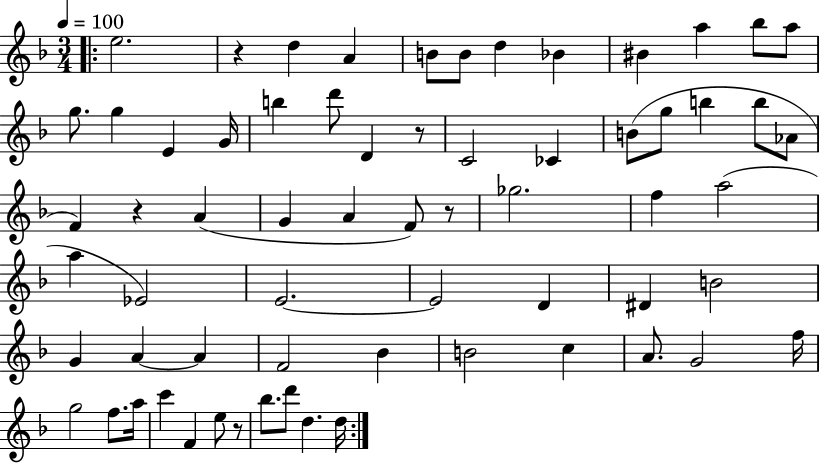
{
  \clef treble
  \numericTimeSignature
  \time 3/4
  \key f \major
  \tempo 4 = 100
  \repeat volta 2 { \bar ".|:" e''2. | r4 d''4 a'4 | b'8 b'8 d''4 bes'4 | bis'4 a''4 bes''8 a''8 | \break g''8. g''4 e'4 g'16 | b''4 d'''8 d'4 r8 | c'2 ces'4 | b'8( g''8 b''4 b''8 aes'8 | \break f'4) r4 a'4( | g'4 a'4 f'8) r8 | ges''2. | f''4 a''2( | \break a''4 ees'2) | e'2.~ | e'2 d'4 | dis'4 b'2 | \break g'4 a'4~ a'4 | f'2 bes'4 | b'2 c''4 | a'8. g'2 f''16 | \break g''2 f''8. a''16 | c'''4 f'4 e''8 r8 | bes''8. d'''8 d''4. d''16 | }
}